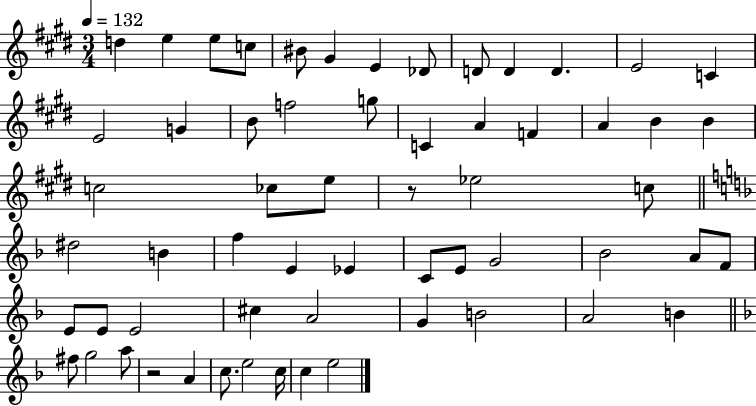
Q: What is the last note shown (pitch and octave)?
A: E5